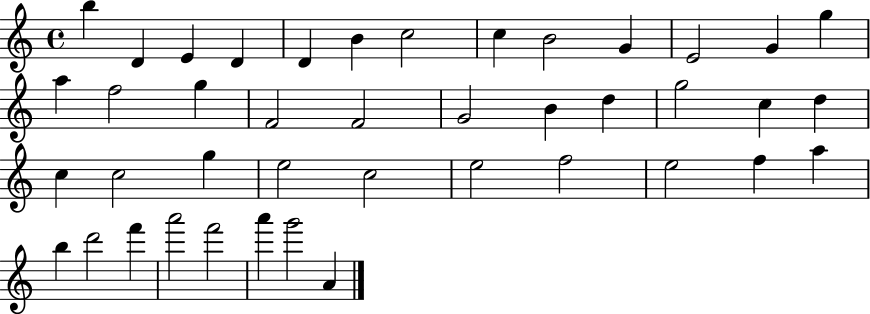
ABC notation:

X:1
T:
M:C
L:1/8
K:C
b2 D2 E2 D2 | D2 B2 c4 | c2 B4 G2 | E4 G2 g2 |
a2 f4 g2 | F4 F4 | G4 B2 d2 | g4 c2 d2 |
c2 c4 g2 | e4 c4 | e4 f4 | e4 f2 a2 |
b2 d'4 f'2 | a'4 f'4 | a'2 g'4 A2 |]